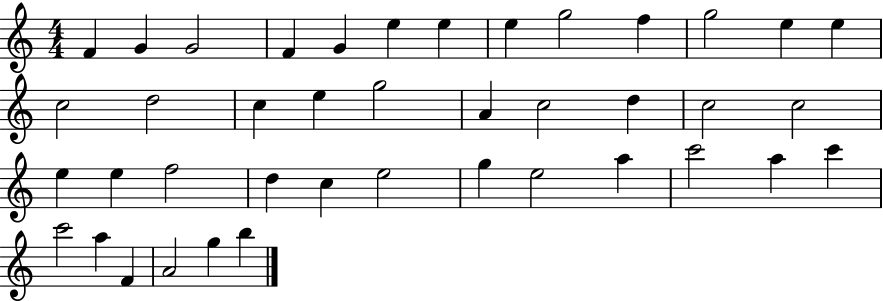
F4/q G4/q G4/h F4/q G4/q E5/q E5/q E5/q G5/h F5/q G5/h E5/q E5/q C5/h D5/h C5/q E5/q G5/h A4/q C5/h D5/q C5/h C5/h E5/q E5/q F5/h D5/q C5/q E5/h G5/q E5/h A5/q C6/h A5/q C6/q C6/h A5/q F4/q A4/h G5/q B5/q